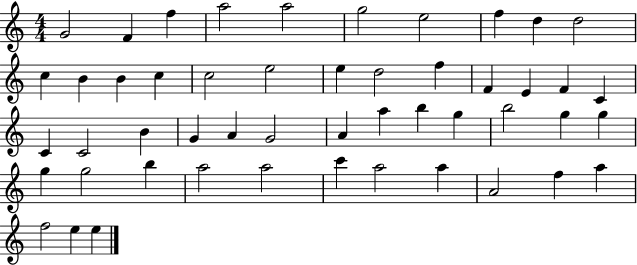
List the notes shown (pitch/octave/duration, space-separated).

G4/h F4/q F5/q A5/h A5/h G5/h E5/h F5/q D5/q D5/h C5/q B4/q B4/q C5/q C5/h E5/h E5/q D5/h F5/q F4/q E4/q F4/q C4/q C4/q C4/h B4/q G4/q A4/q G4/h A4/q A5/q B5/q G5/q B5/h G5/q G5/q G5/q G5/h B5/q A5/h A5/h C6/q A5/h A5/q A4/h F5/q A5/q F5/h E5/q E5/q